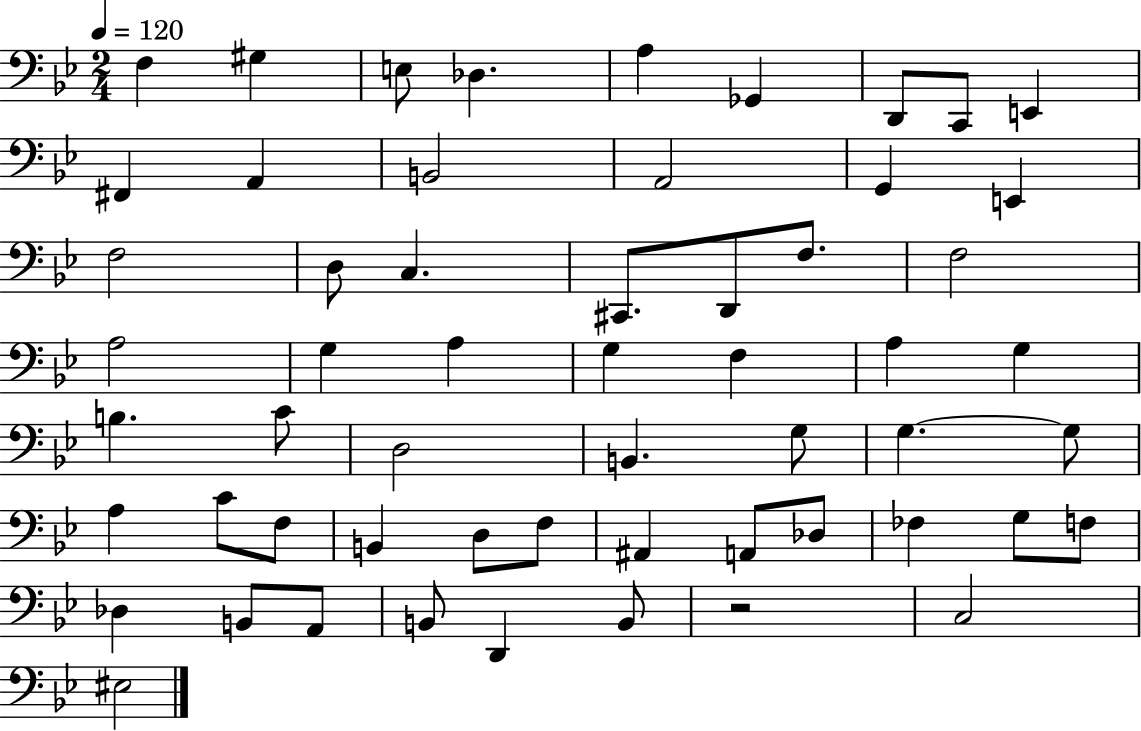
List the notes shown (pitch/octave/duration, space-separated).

F3/q G#3/q E3/e Db3/q. A3/q Gb2/q D2/e C2/e E2/q F#2/q A2/q B2/h A2/h G2/q E2/q F3/h D3/e C3/q. C#2/e. D2/e F3/e. F3/h A3/h G3/q A3/q G3/q F3/q A3/q G3/q B3/q. C4/e D3/h B2/q. G3/e G3/q. G3/e A3/q C4/e F3/e B2/q D3/e F3/e A#2/q A2/e Db3/e Fb3/q G3/e F3/e Db3/q B2/e A2/e B2/e D2/q B2/e R/h C3/h E#3/h